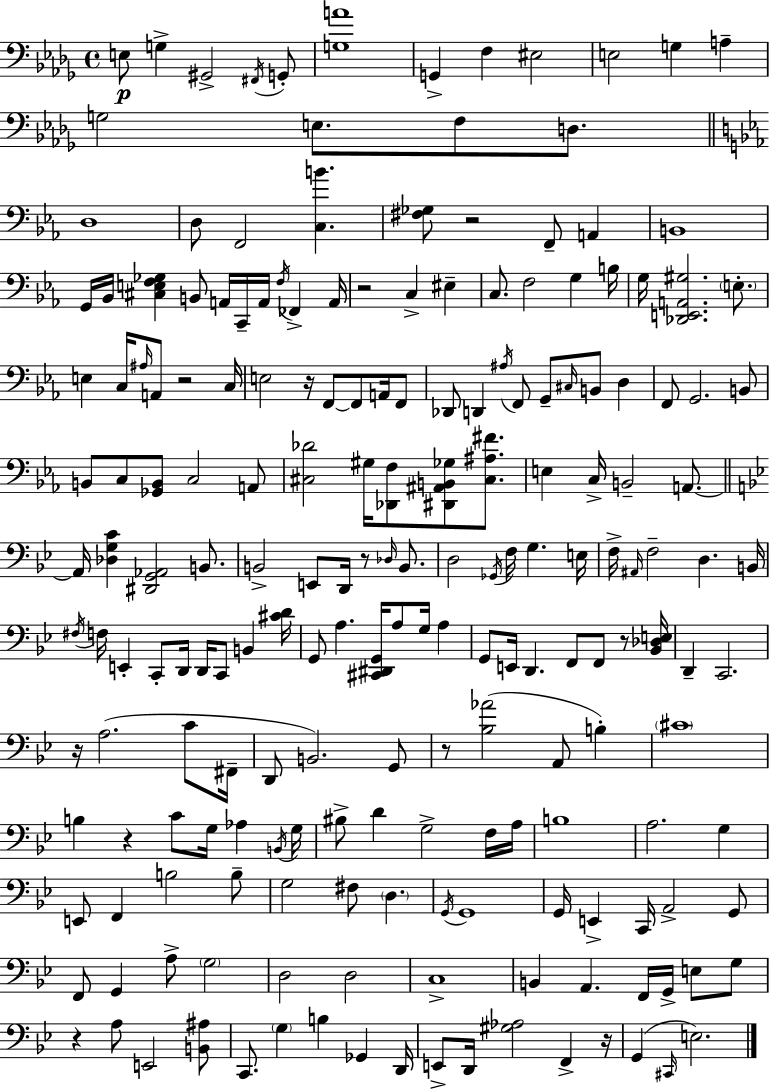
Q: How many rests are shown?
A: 11